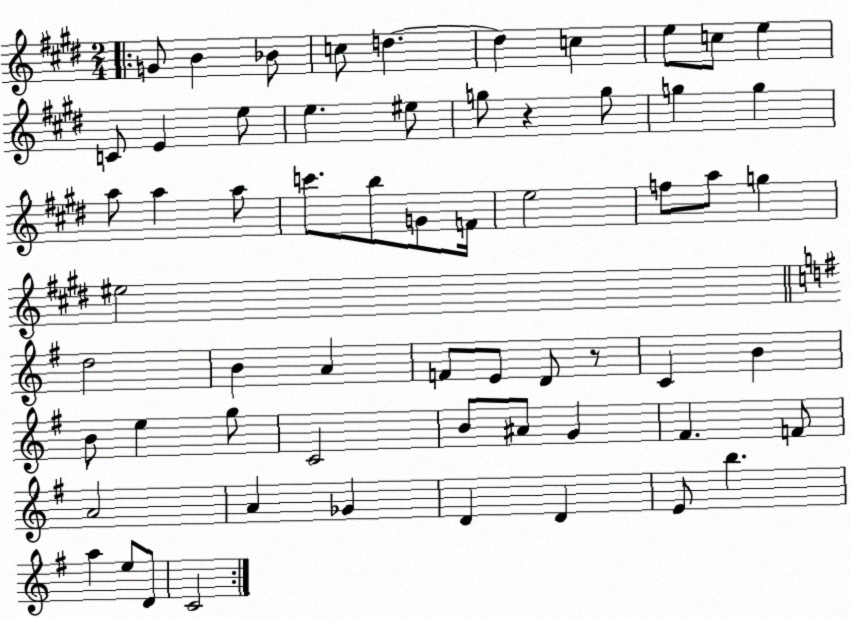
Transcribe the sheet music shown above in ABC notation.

X:1
T:
M:2/4
L:1/8
K:E
|: =G B2 _B | =c =d3- | =d2 =c2 | e =c e2 |
=C E2 e | e3 ^e | =g z2 =g | =g2 =g2 |
a a2 a | =c'3/2 b =G =F/2 | e4 | =f a =g2 |
^e4 ||
K:G
d4 | B2 A2 | =F E D z | C2 B2 |
B e2 g | C4 | B ^A G2 | F3 =F |
A4 | A2 _G2 | D2 D2 | E b3 |
a2 e D | C4 :|